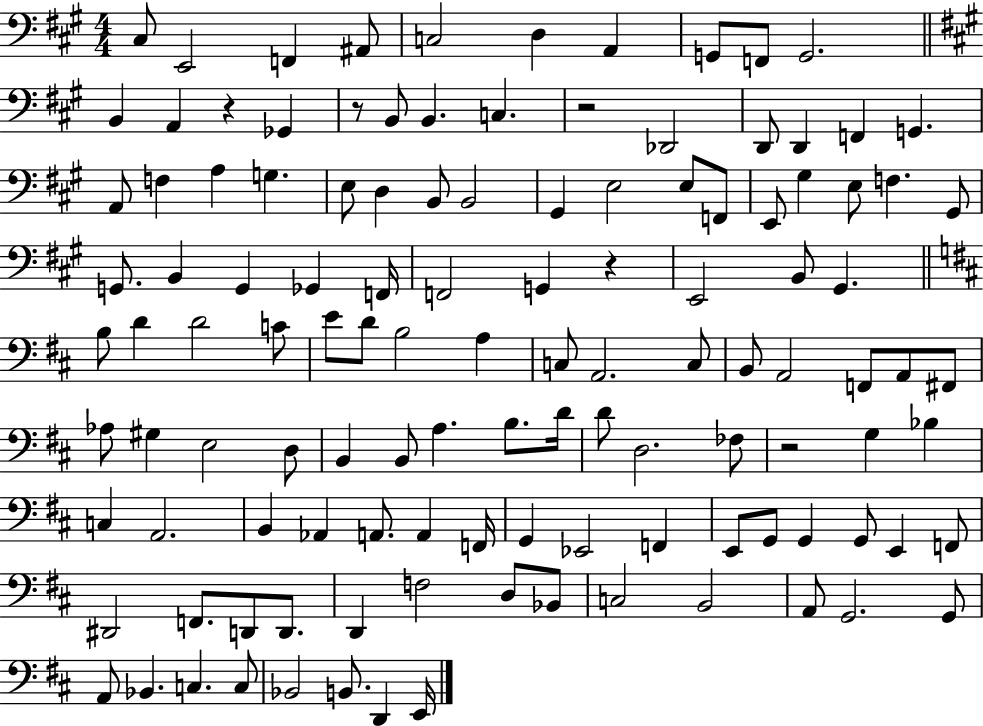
C#3/e E2/h F2/q A#2/e C3/h D3/q A2/q G2/e F2/e G2/h. B2/q A2/q R/q Gb2/q R/e B2/e B2/q. C3/q. R/h Db2/h D2/e D2/q F2/q G2/q. A2/e F3/q A3/q G3/q. E3/e D3/q B2/e B2/h G#2/q E3/h E3/e F2/e E2/e G#3/q E3/e F3/q. G#2/e G2/e. B2/q G2/q Gb2/q F2/s F2/h G2/q R/q E2/h B2/e G#2/q. B3/e D4/q D4/h C4/e E4/e D4/e B3/h A3/q C3/e A2/h. C3/e B2/e A2/h F2/e A2/e F#2/e Ab3/e G#3/q E3/h D3/e B2/q B2/e A3/q. B3/e. D4/s D4/e D3/h. Fb3/e R/h G3/q Bb3/q C3/q A2/h. B2/q Ab2/q A2/e. A2/q F2/s G2/q Eb2/h F2/q E2/e G2/e G2/q G2/e E2/q F2/e D#2/h F2/e. D2/e D2/e. D2/q F3/h D3/e Bb2/e C3/h B2/h A2/e G2/h. G2/e A2/e Bb2/q. C3/q. C3/e Bb2/h B2/e. D2/q E2/s